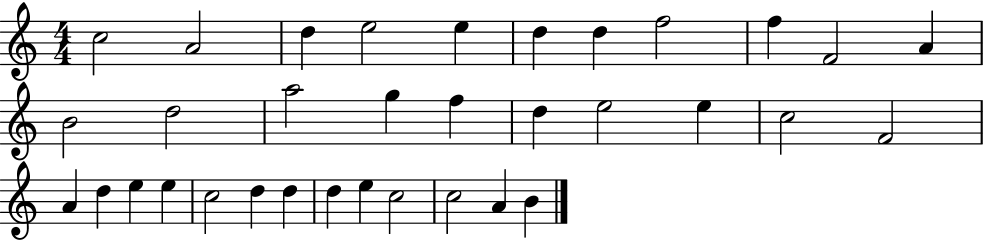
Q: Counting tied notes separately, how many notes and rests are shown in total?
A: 34